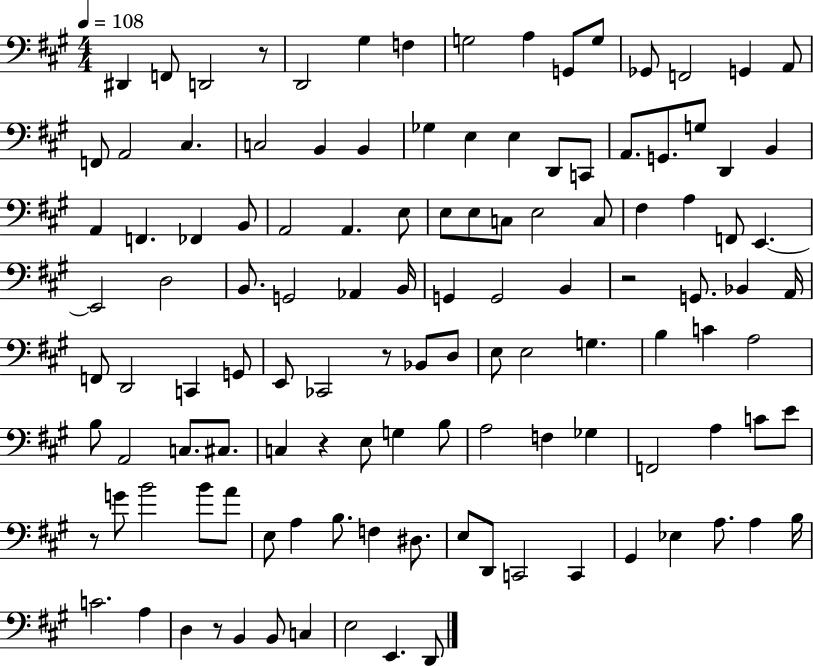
{
  \clef bass
  \numericTimeSignature
  \time 4/4
  \key a \major
  \tempo 4 = 108
  dis,4 f,8 d,2 r8 | d,2 gis4 f4 | g2 a4 g,8 g8 | ges,8 f,2 g,4 a,8 | \break f,8 a,2 cis4. | c2 b,4 b,4 | ges4 e4 e4 d,8 c,8 | a,8. g,8. g8 d,4 b,4 | \break a,4 f,4. fes,4 b,8 | a,2 a,4. e8 | e8 e8 c8 e2 c8 | fis4 a4 f,8 e,4.~ | \break e,2 d2 | b,8. g,2 aes,4 b,16 | g,4 g,2 b,4 | r2 g,8. bes,4 a,16 | \break f,8 d,2 c,4 g,8 | e,8 ces,2 r8 bes,8 d8 | e8 e2 g4. | b4 c'4 a2 | \break b8 a,2 c8. cis8. | c4 r4 e8 g4 b8 | a2 f4 ges4 | f,2 a4 c'8 e'8 | \break r8 g'8 b'2 b'8 a'8 | e8 a4 b8. f4 dis8. | e8 d,8 c,2 c,4 | gis,4 ees4 a8. a4 b16 | \break c'2. a4 | d4 r8 b,4 b,8 c4 | e2 e,4. d,8 | \bar "|."
}